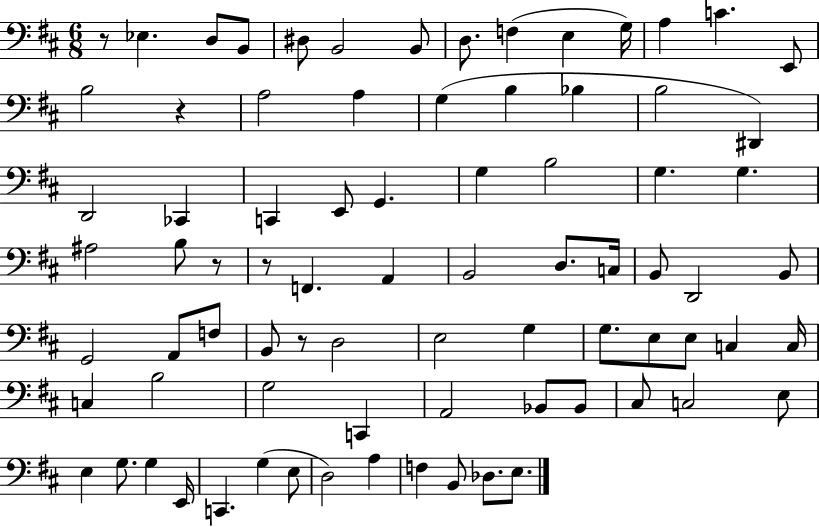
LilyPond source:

{
  \clef bass
  \numericTimeSignature
  \time 6/8
  \key d \major
  r8 ees4. d8 b,8 | dis8 b,2 b,8 | d8. f4( e4 g16) | a4 c'4. e,8 | \break b2 r4 | a2 a4 | g4( b4 bes4 | b2 dis,4) | \break d,2 ces,4 | c,4 e,8 g,4. | g4 b2 | g4. g4. | \break ais2 b8 r8 | r8 f,4. a,4 | b,2 d8. c16 | b,8 d,2 b,8 | \break g,2 a,8 f8 | b,8 r8 d2 | e2 g4 | g8. e8 e8 c4 c16 | \break c4 b2 | g2 c,4 | a,2 bes,8 bes,8 | cis8 c2 e8 | \break e4 g8. g4 e,16 | c,4. g4( e8 | d2) a4 | f4 b,8 des8. e8. | \break \bar "|."
}